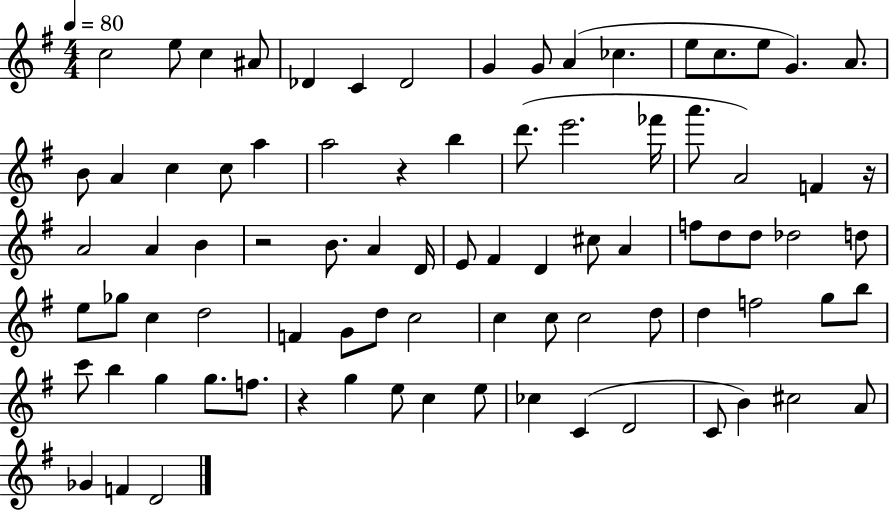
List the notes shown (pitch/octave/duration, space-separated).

C5/h E5/e C5/q A#4/e Db4/q C4/q Db4/h G4/q G4/e A4/q Cb5/q. E5/e C5/e. E5/e G4/q. A4/e. B4/e A4/q C5/q C5/e A5/q A5/h R/q B5/q D6/e. E6/h. Fb6/s A6/e. A4/h F4/q R/s A4/h A4/q B4/q R/h B4/e. A4/q D4/s E4/e F#4/q D4/q C#5/e A4/q F5/e D5/e D5/e Db5/h D5/e E5/e Gb5/e C5/q D5/h F4/q G4/e D5/e C5/h C5/q C5/e C5/h D5/e D5/q F5/h G5/e B5/e C6/e B5/q G5/q G5/e. F5/e. R/q G5/q E5/e C5/q E5/e Cb5/q C4/q D4/h C4/e B4/q C#5/h A4/e Gb4/q F4/q D4/h